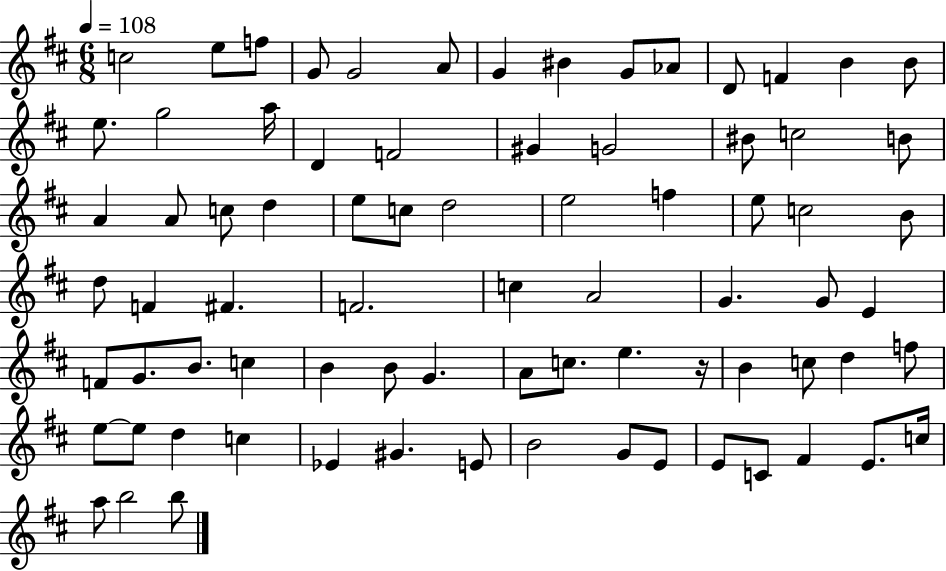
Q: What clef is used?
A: treble